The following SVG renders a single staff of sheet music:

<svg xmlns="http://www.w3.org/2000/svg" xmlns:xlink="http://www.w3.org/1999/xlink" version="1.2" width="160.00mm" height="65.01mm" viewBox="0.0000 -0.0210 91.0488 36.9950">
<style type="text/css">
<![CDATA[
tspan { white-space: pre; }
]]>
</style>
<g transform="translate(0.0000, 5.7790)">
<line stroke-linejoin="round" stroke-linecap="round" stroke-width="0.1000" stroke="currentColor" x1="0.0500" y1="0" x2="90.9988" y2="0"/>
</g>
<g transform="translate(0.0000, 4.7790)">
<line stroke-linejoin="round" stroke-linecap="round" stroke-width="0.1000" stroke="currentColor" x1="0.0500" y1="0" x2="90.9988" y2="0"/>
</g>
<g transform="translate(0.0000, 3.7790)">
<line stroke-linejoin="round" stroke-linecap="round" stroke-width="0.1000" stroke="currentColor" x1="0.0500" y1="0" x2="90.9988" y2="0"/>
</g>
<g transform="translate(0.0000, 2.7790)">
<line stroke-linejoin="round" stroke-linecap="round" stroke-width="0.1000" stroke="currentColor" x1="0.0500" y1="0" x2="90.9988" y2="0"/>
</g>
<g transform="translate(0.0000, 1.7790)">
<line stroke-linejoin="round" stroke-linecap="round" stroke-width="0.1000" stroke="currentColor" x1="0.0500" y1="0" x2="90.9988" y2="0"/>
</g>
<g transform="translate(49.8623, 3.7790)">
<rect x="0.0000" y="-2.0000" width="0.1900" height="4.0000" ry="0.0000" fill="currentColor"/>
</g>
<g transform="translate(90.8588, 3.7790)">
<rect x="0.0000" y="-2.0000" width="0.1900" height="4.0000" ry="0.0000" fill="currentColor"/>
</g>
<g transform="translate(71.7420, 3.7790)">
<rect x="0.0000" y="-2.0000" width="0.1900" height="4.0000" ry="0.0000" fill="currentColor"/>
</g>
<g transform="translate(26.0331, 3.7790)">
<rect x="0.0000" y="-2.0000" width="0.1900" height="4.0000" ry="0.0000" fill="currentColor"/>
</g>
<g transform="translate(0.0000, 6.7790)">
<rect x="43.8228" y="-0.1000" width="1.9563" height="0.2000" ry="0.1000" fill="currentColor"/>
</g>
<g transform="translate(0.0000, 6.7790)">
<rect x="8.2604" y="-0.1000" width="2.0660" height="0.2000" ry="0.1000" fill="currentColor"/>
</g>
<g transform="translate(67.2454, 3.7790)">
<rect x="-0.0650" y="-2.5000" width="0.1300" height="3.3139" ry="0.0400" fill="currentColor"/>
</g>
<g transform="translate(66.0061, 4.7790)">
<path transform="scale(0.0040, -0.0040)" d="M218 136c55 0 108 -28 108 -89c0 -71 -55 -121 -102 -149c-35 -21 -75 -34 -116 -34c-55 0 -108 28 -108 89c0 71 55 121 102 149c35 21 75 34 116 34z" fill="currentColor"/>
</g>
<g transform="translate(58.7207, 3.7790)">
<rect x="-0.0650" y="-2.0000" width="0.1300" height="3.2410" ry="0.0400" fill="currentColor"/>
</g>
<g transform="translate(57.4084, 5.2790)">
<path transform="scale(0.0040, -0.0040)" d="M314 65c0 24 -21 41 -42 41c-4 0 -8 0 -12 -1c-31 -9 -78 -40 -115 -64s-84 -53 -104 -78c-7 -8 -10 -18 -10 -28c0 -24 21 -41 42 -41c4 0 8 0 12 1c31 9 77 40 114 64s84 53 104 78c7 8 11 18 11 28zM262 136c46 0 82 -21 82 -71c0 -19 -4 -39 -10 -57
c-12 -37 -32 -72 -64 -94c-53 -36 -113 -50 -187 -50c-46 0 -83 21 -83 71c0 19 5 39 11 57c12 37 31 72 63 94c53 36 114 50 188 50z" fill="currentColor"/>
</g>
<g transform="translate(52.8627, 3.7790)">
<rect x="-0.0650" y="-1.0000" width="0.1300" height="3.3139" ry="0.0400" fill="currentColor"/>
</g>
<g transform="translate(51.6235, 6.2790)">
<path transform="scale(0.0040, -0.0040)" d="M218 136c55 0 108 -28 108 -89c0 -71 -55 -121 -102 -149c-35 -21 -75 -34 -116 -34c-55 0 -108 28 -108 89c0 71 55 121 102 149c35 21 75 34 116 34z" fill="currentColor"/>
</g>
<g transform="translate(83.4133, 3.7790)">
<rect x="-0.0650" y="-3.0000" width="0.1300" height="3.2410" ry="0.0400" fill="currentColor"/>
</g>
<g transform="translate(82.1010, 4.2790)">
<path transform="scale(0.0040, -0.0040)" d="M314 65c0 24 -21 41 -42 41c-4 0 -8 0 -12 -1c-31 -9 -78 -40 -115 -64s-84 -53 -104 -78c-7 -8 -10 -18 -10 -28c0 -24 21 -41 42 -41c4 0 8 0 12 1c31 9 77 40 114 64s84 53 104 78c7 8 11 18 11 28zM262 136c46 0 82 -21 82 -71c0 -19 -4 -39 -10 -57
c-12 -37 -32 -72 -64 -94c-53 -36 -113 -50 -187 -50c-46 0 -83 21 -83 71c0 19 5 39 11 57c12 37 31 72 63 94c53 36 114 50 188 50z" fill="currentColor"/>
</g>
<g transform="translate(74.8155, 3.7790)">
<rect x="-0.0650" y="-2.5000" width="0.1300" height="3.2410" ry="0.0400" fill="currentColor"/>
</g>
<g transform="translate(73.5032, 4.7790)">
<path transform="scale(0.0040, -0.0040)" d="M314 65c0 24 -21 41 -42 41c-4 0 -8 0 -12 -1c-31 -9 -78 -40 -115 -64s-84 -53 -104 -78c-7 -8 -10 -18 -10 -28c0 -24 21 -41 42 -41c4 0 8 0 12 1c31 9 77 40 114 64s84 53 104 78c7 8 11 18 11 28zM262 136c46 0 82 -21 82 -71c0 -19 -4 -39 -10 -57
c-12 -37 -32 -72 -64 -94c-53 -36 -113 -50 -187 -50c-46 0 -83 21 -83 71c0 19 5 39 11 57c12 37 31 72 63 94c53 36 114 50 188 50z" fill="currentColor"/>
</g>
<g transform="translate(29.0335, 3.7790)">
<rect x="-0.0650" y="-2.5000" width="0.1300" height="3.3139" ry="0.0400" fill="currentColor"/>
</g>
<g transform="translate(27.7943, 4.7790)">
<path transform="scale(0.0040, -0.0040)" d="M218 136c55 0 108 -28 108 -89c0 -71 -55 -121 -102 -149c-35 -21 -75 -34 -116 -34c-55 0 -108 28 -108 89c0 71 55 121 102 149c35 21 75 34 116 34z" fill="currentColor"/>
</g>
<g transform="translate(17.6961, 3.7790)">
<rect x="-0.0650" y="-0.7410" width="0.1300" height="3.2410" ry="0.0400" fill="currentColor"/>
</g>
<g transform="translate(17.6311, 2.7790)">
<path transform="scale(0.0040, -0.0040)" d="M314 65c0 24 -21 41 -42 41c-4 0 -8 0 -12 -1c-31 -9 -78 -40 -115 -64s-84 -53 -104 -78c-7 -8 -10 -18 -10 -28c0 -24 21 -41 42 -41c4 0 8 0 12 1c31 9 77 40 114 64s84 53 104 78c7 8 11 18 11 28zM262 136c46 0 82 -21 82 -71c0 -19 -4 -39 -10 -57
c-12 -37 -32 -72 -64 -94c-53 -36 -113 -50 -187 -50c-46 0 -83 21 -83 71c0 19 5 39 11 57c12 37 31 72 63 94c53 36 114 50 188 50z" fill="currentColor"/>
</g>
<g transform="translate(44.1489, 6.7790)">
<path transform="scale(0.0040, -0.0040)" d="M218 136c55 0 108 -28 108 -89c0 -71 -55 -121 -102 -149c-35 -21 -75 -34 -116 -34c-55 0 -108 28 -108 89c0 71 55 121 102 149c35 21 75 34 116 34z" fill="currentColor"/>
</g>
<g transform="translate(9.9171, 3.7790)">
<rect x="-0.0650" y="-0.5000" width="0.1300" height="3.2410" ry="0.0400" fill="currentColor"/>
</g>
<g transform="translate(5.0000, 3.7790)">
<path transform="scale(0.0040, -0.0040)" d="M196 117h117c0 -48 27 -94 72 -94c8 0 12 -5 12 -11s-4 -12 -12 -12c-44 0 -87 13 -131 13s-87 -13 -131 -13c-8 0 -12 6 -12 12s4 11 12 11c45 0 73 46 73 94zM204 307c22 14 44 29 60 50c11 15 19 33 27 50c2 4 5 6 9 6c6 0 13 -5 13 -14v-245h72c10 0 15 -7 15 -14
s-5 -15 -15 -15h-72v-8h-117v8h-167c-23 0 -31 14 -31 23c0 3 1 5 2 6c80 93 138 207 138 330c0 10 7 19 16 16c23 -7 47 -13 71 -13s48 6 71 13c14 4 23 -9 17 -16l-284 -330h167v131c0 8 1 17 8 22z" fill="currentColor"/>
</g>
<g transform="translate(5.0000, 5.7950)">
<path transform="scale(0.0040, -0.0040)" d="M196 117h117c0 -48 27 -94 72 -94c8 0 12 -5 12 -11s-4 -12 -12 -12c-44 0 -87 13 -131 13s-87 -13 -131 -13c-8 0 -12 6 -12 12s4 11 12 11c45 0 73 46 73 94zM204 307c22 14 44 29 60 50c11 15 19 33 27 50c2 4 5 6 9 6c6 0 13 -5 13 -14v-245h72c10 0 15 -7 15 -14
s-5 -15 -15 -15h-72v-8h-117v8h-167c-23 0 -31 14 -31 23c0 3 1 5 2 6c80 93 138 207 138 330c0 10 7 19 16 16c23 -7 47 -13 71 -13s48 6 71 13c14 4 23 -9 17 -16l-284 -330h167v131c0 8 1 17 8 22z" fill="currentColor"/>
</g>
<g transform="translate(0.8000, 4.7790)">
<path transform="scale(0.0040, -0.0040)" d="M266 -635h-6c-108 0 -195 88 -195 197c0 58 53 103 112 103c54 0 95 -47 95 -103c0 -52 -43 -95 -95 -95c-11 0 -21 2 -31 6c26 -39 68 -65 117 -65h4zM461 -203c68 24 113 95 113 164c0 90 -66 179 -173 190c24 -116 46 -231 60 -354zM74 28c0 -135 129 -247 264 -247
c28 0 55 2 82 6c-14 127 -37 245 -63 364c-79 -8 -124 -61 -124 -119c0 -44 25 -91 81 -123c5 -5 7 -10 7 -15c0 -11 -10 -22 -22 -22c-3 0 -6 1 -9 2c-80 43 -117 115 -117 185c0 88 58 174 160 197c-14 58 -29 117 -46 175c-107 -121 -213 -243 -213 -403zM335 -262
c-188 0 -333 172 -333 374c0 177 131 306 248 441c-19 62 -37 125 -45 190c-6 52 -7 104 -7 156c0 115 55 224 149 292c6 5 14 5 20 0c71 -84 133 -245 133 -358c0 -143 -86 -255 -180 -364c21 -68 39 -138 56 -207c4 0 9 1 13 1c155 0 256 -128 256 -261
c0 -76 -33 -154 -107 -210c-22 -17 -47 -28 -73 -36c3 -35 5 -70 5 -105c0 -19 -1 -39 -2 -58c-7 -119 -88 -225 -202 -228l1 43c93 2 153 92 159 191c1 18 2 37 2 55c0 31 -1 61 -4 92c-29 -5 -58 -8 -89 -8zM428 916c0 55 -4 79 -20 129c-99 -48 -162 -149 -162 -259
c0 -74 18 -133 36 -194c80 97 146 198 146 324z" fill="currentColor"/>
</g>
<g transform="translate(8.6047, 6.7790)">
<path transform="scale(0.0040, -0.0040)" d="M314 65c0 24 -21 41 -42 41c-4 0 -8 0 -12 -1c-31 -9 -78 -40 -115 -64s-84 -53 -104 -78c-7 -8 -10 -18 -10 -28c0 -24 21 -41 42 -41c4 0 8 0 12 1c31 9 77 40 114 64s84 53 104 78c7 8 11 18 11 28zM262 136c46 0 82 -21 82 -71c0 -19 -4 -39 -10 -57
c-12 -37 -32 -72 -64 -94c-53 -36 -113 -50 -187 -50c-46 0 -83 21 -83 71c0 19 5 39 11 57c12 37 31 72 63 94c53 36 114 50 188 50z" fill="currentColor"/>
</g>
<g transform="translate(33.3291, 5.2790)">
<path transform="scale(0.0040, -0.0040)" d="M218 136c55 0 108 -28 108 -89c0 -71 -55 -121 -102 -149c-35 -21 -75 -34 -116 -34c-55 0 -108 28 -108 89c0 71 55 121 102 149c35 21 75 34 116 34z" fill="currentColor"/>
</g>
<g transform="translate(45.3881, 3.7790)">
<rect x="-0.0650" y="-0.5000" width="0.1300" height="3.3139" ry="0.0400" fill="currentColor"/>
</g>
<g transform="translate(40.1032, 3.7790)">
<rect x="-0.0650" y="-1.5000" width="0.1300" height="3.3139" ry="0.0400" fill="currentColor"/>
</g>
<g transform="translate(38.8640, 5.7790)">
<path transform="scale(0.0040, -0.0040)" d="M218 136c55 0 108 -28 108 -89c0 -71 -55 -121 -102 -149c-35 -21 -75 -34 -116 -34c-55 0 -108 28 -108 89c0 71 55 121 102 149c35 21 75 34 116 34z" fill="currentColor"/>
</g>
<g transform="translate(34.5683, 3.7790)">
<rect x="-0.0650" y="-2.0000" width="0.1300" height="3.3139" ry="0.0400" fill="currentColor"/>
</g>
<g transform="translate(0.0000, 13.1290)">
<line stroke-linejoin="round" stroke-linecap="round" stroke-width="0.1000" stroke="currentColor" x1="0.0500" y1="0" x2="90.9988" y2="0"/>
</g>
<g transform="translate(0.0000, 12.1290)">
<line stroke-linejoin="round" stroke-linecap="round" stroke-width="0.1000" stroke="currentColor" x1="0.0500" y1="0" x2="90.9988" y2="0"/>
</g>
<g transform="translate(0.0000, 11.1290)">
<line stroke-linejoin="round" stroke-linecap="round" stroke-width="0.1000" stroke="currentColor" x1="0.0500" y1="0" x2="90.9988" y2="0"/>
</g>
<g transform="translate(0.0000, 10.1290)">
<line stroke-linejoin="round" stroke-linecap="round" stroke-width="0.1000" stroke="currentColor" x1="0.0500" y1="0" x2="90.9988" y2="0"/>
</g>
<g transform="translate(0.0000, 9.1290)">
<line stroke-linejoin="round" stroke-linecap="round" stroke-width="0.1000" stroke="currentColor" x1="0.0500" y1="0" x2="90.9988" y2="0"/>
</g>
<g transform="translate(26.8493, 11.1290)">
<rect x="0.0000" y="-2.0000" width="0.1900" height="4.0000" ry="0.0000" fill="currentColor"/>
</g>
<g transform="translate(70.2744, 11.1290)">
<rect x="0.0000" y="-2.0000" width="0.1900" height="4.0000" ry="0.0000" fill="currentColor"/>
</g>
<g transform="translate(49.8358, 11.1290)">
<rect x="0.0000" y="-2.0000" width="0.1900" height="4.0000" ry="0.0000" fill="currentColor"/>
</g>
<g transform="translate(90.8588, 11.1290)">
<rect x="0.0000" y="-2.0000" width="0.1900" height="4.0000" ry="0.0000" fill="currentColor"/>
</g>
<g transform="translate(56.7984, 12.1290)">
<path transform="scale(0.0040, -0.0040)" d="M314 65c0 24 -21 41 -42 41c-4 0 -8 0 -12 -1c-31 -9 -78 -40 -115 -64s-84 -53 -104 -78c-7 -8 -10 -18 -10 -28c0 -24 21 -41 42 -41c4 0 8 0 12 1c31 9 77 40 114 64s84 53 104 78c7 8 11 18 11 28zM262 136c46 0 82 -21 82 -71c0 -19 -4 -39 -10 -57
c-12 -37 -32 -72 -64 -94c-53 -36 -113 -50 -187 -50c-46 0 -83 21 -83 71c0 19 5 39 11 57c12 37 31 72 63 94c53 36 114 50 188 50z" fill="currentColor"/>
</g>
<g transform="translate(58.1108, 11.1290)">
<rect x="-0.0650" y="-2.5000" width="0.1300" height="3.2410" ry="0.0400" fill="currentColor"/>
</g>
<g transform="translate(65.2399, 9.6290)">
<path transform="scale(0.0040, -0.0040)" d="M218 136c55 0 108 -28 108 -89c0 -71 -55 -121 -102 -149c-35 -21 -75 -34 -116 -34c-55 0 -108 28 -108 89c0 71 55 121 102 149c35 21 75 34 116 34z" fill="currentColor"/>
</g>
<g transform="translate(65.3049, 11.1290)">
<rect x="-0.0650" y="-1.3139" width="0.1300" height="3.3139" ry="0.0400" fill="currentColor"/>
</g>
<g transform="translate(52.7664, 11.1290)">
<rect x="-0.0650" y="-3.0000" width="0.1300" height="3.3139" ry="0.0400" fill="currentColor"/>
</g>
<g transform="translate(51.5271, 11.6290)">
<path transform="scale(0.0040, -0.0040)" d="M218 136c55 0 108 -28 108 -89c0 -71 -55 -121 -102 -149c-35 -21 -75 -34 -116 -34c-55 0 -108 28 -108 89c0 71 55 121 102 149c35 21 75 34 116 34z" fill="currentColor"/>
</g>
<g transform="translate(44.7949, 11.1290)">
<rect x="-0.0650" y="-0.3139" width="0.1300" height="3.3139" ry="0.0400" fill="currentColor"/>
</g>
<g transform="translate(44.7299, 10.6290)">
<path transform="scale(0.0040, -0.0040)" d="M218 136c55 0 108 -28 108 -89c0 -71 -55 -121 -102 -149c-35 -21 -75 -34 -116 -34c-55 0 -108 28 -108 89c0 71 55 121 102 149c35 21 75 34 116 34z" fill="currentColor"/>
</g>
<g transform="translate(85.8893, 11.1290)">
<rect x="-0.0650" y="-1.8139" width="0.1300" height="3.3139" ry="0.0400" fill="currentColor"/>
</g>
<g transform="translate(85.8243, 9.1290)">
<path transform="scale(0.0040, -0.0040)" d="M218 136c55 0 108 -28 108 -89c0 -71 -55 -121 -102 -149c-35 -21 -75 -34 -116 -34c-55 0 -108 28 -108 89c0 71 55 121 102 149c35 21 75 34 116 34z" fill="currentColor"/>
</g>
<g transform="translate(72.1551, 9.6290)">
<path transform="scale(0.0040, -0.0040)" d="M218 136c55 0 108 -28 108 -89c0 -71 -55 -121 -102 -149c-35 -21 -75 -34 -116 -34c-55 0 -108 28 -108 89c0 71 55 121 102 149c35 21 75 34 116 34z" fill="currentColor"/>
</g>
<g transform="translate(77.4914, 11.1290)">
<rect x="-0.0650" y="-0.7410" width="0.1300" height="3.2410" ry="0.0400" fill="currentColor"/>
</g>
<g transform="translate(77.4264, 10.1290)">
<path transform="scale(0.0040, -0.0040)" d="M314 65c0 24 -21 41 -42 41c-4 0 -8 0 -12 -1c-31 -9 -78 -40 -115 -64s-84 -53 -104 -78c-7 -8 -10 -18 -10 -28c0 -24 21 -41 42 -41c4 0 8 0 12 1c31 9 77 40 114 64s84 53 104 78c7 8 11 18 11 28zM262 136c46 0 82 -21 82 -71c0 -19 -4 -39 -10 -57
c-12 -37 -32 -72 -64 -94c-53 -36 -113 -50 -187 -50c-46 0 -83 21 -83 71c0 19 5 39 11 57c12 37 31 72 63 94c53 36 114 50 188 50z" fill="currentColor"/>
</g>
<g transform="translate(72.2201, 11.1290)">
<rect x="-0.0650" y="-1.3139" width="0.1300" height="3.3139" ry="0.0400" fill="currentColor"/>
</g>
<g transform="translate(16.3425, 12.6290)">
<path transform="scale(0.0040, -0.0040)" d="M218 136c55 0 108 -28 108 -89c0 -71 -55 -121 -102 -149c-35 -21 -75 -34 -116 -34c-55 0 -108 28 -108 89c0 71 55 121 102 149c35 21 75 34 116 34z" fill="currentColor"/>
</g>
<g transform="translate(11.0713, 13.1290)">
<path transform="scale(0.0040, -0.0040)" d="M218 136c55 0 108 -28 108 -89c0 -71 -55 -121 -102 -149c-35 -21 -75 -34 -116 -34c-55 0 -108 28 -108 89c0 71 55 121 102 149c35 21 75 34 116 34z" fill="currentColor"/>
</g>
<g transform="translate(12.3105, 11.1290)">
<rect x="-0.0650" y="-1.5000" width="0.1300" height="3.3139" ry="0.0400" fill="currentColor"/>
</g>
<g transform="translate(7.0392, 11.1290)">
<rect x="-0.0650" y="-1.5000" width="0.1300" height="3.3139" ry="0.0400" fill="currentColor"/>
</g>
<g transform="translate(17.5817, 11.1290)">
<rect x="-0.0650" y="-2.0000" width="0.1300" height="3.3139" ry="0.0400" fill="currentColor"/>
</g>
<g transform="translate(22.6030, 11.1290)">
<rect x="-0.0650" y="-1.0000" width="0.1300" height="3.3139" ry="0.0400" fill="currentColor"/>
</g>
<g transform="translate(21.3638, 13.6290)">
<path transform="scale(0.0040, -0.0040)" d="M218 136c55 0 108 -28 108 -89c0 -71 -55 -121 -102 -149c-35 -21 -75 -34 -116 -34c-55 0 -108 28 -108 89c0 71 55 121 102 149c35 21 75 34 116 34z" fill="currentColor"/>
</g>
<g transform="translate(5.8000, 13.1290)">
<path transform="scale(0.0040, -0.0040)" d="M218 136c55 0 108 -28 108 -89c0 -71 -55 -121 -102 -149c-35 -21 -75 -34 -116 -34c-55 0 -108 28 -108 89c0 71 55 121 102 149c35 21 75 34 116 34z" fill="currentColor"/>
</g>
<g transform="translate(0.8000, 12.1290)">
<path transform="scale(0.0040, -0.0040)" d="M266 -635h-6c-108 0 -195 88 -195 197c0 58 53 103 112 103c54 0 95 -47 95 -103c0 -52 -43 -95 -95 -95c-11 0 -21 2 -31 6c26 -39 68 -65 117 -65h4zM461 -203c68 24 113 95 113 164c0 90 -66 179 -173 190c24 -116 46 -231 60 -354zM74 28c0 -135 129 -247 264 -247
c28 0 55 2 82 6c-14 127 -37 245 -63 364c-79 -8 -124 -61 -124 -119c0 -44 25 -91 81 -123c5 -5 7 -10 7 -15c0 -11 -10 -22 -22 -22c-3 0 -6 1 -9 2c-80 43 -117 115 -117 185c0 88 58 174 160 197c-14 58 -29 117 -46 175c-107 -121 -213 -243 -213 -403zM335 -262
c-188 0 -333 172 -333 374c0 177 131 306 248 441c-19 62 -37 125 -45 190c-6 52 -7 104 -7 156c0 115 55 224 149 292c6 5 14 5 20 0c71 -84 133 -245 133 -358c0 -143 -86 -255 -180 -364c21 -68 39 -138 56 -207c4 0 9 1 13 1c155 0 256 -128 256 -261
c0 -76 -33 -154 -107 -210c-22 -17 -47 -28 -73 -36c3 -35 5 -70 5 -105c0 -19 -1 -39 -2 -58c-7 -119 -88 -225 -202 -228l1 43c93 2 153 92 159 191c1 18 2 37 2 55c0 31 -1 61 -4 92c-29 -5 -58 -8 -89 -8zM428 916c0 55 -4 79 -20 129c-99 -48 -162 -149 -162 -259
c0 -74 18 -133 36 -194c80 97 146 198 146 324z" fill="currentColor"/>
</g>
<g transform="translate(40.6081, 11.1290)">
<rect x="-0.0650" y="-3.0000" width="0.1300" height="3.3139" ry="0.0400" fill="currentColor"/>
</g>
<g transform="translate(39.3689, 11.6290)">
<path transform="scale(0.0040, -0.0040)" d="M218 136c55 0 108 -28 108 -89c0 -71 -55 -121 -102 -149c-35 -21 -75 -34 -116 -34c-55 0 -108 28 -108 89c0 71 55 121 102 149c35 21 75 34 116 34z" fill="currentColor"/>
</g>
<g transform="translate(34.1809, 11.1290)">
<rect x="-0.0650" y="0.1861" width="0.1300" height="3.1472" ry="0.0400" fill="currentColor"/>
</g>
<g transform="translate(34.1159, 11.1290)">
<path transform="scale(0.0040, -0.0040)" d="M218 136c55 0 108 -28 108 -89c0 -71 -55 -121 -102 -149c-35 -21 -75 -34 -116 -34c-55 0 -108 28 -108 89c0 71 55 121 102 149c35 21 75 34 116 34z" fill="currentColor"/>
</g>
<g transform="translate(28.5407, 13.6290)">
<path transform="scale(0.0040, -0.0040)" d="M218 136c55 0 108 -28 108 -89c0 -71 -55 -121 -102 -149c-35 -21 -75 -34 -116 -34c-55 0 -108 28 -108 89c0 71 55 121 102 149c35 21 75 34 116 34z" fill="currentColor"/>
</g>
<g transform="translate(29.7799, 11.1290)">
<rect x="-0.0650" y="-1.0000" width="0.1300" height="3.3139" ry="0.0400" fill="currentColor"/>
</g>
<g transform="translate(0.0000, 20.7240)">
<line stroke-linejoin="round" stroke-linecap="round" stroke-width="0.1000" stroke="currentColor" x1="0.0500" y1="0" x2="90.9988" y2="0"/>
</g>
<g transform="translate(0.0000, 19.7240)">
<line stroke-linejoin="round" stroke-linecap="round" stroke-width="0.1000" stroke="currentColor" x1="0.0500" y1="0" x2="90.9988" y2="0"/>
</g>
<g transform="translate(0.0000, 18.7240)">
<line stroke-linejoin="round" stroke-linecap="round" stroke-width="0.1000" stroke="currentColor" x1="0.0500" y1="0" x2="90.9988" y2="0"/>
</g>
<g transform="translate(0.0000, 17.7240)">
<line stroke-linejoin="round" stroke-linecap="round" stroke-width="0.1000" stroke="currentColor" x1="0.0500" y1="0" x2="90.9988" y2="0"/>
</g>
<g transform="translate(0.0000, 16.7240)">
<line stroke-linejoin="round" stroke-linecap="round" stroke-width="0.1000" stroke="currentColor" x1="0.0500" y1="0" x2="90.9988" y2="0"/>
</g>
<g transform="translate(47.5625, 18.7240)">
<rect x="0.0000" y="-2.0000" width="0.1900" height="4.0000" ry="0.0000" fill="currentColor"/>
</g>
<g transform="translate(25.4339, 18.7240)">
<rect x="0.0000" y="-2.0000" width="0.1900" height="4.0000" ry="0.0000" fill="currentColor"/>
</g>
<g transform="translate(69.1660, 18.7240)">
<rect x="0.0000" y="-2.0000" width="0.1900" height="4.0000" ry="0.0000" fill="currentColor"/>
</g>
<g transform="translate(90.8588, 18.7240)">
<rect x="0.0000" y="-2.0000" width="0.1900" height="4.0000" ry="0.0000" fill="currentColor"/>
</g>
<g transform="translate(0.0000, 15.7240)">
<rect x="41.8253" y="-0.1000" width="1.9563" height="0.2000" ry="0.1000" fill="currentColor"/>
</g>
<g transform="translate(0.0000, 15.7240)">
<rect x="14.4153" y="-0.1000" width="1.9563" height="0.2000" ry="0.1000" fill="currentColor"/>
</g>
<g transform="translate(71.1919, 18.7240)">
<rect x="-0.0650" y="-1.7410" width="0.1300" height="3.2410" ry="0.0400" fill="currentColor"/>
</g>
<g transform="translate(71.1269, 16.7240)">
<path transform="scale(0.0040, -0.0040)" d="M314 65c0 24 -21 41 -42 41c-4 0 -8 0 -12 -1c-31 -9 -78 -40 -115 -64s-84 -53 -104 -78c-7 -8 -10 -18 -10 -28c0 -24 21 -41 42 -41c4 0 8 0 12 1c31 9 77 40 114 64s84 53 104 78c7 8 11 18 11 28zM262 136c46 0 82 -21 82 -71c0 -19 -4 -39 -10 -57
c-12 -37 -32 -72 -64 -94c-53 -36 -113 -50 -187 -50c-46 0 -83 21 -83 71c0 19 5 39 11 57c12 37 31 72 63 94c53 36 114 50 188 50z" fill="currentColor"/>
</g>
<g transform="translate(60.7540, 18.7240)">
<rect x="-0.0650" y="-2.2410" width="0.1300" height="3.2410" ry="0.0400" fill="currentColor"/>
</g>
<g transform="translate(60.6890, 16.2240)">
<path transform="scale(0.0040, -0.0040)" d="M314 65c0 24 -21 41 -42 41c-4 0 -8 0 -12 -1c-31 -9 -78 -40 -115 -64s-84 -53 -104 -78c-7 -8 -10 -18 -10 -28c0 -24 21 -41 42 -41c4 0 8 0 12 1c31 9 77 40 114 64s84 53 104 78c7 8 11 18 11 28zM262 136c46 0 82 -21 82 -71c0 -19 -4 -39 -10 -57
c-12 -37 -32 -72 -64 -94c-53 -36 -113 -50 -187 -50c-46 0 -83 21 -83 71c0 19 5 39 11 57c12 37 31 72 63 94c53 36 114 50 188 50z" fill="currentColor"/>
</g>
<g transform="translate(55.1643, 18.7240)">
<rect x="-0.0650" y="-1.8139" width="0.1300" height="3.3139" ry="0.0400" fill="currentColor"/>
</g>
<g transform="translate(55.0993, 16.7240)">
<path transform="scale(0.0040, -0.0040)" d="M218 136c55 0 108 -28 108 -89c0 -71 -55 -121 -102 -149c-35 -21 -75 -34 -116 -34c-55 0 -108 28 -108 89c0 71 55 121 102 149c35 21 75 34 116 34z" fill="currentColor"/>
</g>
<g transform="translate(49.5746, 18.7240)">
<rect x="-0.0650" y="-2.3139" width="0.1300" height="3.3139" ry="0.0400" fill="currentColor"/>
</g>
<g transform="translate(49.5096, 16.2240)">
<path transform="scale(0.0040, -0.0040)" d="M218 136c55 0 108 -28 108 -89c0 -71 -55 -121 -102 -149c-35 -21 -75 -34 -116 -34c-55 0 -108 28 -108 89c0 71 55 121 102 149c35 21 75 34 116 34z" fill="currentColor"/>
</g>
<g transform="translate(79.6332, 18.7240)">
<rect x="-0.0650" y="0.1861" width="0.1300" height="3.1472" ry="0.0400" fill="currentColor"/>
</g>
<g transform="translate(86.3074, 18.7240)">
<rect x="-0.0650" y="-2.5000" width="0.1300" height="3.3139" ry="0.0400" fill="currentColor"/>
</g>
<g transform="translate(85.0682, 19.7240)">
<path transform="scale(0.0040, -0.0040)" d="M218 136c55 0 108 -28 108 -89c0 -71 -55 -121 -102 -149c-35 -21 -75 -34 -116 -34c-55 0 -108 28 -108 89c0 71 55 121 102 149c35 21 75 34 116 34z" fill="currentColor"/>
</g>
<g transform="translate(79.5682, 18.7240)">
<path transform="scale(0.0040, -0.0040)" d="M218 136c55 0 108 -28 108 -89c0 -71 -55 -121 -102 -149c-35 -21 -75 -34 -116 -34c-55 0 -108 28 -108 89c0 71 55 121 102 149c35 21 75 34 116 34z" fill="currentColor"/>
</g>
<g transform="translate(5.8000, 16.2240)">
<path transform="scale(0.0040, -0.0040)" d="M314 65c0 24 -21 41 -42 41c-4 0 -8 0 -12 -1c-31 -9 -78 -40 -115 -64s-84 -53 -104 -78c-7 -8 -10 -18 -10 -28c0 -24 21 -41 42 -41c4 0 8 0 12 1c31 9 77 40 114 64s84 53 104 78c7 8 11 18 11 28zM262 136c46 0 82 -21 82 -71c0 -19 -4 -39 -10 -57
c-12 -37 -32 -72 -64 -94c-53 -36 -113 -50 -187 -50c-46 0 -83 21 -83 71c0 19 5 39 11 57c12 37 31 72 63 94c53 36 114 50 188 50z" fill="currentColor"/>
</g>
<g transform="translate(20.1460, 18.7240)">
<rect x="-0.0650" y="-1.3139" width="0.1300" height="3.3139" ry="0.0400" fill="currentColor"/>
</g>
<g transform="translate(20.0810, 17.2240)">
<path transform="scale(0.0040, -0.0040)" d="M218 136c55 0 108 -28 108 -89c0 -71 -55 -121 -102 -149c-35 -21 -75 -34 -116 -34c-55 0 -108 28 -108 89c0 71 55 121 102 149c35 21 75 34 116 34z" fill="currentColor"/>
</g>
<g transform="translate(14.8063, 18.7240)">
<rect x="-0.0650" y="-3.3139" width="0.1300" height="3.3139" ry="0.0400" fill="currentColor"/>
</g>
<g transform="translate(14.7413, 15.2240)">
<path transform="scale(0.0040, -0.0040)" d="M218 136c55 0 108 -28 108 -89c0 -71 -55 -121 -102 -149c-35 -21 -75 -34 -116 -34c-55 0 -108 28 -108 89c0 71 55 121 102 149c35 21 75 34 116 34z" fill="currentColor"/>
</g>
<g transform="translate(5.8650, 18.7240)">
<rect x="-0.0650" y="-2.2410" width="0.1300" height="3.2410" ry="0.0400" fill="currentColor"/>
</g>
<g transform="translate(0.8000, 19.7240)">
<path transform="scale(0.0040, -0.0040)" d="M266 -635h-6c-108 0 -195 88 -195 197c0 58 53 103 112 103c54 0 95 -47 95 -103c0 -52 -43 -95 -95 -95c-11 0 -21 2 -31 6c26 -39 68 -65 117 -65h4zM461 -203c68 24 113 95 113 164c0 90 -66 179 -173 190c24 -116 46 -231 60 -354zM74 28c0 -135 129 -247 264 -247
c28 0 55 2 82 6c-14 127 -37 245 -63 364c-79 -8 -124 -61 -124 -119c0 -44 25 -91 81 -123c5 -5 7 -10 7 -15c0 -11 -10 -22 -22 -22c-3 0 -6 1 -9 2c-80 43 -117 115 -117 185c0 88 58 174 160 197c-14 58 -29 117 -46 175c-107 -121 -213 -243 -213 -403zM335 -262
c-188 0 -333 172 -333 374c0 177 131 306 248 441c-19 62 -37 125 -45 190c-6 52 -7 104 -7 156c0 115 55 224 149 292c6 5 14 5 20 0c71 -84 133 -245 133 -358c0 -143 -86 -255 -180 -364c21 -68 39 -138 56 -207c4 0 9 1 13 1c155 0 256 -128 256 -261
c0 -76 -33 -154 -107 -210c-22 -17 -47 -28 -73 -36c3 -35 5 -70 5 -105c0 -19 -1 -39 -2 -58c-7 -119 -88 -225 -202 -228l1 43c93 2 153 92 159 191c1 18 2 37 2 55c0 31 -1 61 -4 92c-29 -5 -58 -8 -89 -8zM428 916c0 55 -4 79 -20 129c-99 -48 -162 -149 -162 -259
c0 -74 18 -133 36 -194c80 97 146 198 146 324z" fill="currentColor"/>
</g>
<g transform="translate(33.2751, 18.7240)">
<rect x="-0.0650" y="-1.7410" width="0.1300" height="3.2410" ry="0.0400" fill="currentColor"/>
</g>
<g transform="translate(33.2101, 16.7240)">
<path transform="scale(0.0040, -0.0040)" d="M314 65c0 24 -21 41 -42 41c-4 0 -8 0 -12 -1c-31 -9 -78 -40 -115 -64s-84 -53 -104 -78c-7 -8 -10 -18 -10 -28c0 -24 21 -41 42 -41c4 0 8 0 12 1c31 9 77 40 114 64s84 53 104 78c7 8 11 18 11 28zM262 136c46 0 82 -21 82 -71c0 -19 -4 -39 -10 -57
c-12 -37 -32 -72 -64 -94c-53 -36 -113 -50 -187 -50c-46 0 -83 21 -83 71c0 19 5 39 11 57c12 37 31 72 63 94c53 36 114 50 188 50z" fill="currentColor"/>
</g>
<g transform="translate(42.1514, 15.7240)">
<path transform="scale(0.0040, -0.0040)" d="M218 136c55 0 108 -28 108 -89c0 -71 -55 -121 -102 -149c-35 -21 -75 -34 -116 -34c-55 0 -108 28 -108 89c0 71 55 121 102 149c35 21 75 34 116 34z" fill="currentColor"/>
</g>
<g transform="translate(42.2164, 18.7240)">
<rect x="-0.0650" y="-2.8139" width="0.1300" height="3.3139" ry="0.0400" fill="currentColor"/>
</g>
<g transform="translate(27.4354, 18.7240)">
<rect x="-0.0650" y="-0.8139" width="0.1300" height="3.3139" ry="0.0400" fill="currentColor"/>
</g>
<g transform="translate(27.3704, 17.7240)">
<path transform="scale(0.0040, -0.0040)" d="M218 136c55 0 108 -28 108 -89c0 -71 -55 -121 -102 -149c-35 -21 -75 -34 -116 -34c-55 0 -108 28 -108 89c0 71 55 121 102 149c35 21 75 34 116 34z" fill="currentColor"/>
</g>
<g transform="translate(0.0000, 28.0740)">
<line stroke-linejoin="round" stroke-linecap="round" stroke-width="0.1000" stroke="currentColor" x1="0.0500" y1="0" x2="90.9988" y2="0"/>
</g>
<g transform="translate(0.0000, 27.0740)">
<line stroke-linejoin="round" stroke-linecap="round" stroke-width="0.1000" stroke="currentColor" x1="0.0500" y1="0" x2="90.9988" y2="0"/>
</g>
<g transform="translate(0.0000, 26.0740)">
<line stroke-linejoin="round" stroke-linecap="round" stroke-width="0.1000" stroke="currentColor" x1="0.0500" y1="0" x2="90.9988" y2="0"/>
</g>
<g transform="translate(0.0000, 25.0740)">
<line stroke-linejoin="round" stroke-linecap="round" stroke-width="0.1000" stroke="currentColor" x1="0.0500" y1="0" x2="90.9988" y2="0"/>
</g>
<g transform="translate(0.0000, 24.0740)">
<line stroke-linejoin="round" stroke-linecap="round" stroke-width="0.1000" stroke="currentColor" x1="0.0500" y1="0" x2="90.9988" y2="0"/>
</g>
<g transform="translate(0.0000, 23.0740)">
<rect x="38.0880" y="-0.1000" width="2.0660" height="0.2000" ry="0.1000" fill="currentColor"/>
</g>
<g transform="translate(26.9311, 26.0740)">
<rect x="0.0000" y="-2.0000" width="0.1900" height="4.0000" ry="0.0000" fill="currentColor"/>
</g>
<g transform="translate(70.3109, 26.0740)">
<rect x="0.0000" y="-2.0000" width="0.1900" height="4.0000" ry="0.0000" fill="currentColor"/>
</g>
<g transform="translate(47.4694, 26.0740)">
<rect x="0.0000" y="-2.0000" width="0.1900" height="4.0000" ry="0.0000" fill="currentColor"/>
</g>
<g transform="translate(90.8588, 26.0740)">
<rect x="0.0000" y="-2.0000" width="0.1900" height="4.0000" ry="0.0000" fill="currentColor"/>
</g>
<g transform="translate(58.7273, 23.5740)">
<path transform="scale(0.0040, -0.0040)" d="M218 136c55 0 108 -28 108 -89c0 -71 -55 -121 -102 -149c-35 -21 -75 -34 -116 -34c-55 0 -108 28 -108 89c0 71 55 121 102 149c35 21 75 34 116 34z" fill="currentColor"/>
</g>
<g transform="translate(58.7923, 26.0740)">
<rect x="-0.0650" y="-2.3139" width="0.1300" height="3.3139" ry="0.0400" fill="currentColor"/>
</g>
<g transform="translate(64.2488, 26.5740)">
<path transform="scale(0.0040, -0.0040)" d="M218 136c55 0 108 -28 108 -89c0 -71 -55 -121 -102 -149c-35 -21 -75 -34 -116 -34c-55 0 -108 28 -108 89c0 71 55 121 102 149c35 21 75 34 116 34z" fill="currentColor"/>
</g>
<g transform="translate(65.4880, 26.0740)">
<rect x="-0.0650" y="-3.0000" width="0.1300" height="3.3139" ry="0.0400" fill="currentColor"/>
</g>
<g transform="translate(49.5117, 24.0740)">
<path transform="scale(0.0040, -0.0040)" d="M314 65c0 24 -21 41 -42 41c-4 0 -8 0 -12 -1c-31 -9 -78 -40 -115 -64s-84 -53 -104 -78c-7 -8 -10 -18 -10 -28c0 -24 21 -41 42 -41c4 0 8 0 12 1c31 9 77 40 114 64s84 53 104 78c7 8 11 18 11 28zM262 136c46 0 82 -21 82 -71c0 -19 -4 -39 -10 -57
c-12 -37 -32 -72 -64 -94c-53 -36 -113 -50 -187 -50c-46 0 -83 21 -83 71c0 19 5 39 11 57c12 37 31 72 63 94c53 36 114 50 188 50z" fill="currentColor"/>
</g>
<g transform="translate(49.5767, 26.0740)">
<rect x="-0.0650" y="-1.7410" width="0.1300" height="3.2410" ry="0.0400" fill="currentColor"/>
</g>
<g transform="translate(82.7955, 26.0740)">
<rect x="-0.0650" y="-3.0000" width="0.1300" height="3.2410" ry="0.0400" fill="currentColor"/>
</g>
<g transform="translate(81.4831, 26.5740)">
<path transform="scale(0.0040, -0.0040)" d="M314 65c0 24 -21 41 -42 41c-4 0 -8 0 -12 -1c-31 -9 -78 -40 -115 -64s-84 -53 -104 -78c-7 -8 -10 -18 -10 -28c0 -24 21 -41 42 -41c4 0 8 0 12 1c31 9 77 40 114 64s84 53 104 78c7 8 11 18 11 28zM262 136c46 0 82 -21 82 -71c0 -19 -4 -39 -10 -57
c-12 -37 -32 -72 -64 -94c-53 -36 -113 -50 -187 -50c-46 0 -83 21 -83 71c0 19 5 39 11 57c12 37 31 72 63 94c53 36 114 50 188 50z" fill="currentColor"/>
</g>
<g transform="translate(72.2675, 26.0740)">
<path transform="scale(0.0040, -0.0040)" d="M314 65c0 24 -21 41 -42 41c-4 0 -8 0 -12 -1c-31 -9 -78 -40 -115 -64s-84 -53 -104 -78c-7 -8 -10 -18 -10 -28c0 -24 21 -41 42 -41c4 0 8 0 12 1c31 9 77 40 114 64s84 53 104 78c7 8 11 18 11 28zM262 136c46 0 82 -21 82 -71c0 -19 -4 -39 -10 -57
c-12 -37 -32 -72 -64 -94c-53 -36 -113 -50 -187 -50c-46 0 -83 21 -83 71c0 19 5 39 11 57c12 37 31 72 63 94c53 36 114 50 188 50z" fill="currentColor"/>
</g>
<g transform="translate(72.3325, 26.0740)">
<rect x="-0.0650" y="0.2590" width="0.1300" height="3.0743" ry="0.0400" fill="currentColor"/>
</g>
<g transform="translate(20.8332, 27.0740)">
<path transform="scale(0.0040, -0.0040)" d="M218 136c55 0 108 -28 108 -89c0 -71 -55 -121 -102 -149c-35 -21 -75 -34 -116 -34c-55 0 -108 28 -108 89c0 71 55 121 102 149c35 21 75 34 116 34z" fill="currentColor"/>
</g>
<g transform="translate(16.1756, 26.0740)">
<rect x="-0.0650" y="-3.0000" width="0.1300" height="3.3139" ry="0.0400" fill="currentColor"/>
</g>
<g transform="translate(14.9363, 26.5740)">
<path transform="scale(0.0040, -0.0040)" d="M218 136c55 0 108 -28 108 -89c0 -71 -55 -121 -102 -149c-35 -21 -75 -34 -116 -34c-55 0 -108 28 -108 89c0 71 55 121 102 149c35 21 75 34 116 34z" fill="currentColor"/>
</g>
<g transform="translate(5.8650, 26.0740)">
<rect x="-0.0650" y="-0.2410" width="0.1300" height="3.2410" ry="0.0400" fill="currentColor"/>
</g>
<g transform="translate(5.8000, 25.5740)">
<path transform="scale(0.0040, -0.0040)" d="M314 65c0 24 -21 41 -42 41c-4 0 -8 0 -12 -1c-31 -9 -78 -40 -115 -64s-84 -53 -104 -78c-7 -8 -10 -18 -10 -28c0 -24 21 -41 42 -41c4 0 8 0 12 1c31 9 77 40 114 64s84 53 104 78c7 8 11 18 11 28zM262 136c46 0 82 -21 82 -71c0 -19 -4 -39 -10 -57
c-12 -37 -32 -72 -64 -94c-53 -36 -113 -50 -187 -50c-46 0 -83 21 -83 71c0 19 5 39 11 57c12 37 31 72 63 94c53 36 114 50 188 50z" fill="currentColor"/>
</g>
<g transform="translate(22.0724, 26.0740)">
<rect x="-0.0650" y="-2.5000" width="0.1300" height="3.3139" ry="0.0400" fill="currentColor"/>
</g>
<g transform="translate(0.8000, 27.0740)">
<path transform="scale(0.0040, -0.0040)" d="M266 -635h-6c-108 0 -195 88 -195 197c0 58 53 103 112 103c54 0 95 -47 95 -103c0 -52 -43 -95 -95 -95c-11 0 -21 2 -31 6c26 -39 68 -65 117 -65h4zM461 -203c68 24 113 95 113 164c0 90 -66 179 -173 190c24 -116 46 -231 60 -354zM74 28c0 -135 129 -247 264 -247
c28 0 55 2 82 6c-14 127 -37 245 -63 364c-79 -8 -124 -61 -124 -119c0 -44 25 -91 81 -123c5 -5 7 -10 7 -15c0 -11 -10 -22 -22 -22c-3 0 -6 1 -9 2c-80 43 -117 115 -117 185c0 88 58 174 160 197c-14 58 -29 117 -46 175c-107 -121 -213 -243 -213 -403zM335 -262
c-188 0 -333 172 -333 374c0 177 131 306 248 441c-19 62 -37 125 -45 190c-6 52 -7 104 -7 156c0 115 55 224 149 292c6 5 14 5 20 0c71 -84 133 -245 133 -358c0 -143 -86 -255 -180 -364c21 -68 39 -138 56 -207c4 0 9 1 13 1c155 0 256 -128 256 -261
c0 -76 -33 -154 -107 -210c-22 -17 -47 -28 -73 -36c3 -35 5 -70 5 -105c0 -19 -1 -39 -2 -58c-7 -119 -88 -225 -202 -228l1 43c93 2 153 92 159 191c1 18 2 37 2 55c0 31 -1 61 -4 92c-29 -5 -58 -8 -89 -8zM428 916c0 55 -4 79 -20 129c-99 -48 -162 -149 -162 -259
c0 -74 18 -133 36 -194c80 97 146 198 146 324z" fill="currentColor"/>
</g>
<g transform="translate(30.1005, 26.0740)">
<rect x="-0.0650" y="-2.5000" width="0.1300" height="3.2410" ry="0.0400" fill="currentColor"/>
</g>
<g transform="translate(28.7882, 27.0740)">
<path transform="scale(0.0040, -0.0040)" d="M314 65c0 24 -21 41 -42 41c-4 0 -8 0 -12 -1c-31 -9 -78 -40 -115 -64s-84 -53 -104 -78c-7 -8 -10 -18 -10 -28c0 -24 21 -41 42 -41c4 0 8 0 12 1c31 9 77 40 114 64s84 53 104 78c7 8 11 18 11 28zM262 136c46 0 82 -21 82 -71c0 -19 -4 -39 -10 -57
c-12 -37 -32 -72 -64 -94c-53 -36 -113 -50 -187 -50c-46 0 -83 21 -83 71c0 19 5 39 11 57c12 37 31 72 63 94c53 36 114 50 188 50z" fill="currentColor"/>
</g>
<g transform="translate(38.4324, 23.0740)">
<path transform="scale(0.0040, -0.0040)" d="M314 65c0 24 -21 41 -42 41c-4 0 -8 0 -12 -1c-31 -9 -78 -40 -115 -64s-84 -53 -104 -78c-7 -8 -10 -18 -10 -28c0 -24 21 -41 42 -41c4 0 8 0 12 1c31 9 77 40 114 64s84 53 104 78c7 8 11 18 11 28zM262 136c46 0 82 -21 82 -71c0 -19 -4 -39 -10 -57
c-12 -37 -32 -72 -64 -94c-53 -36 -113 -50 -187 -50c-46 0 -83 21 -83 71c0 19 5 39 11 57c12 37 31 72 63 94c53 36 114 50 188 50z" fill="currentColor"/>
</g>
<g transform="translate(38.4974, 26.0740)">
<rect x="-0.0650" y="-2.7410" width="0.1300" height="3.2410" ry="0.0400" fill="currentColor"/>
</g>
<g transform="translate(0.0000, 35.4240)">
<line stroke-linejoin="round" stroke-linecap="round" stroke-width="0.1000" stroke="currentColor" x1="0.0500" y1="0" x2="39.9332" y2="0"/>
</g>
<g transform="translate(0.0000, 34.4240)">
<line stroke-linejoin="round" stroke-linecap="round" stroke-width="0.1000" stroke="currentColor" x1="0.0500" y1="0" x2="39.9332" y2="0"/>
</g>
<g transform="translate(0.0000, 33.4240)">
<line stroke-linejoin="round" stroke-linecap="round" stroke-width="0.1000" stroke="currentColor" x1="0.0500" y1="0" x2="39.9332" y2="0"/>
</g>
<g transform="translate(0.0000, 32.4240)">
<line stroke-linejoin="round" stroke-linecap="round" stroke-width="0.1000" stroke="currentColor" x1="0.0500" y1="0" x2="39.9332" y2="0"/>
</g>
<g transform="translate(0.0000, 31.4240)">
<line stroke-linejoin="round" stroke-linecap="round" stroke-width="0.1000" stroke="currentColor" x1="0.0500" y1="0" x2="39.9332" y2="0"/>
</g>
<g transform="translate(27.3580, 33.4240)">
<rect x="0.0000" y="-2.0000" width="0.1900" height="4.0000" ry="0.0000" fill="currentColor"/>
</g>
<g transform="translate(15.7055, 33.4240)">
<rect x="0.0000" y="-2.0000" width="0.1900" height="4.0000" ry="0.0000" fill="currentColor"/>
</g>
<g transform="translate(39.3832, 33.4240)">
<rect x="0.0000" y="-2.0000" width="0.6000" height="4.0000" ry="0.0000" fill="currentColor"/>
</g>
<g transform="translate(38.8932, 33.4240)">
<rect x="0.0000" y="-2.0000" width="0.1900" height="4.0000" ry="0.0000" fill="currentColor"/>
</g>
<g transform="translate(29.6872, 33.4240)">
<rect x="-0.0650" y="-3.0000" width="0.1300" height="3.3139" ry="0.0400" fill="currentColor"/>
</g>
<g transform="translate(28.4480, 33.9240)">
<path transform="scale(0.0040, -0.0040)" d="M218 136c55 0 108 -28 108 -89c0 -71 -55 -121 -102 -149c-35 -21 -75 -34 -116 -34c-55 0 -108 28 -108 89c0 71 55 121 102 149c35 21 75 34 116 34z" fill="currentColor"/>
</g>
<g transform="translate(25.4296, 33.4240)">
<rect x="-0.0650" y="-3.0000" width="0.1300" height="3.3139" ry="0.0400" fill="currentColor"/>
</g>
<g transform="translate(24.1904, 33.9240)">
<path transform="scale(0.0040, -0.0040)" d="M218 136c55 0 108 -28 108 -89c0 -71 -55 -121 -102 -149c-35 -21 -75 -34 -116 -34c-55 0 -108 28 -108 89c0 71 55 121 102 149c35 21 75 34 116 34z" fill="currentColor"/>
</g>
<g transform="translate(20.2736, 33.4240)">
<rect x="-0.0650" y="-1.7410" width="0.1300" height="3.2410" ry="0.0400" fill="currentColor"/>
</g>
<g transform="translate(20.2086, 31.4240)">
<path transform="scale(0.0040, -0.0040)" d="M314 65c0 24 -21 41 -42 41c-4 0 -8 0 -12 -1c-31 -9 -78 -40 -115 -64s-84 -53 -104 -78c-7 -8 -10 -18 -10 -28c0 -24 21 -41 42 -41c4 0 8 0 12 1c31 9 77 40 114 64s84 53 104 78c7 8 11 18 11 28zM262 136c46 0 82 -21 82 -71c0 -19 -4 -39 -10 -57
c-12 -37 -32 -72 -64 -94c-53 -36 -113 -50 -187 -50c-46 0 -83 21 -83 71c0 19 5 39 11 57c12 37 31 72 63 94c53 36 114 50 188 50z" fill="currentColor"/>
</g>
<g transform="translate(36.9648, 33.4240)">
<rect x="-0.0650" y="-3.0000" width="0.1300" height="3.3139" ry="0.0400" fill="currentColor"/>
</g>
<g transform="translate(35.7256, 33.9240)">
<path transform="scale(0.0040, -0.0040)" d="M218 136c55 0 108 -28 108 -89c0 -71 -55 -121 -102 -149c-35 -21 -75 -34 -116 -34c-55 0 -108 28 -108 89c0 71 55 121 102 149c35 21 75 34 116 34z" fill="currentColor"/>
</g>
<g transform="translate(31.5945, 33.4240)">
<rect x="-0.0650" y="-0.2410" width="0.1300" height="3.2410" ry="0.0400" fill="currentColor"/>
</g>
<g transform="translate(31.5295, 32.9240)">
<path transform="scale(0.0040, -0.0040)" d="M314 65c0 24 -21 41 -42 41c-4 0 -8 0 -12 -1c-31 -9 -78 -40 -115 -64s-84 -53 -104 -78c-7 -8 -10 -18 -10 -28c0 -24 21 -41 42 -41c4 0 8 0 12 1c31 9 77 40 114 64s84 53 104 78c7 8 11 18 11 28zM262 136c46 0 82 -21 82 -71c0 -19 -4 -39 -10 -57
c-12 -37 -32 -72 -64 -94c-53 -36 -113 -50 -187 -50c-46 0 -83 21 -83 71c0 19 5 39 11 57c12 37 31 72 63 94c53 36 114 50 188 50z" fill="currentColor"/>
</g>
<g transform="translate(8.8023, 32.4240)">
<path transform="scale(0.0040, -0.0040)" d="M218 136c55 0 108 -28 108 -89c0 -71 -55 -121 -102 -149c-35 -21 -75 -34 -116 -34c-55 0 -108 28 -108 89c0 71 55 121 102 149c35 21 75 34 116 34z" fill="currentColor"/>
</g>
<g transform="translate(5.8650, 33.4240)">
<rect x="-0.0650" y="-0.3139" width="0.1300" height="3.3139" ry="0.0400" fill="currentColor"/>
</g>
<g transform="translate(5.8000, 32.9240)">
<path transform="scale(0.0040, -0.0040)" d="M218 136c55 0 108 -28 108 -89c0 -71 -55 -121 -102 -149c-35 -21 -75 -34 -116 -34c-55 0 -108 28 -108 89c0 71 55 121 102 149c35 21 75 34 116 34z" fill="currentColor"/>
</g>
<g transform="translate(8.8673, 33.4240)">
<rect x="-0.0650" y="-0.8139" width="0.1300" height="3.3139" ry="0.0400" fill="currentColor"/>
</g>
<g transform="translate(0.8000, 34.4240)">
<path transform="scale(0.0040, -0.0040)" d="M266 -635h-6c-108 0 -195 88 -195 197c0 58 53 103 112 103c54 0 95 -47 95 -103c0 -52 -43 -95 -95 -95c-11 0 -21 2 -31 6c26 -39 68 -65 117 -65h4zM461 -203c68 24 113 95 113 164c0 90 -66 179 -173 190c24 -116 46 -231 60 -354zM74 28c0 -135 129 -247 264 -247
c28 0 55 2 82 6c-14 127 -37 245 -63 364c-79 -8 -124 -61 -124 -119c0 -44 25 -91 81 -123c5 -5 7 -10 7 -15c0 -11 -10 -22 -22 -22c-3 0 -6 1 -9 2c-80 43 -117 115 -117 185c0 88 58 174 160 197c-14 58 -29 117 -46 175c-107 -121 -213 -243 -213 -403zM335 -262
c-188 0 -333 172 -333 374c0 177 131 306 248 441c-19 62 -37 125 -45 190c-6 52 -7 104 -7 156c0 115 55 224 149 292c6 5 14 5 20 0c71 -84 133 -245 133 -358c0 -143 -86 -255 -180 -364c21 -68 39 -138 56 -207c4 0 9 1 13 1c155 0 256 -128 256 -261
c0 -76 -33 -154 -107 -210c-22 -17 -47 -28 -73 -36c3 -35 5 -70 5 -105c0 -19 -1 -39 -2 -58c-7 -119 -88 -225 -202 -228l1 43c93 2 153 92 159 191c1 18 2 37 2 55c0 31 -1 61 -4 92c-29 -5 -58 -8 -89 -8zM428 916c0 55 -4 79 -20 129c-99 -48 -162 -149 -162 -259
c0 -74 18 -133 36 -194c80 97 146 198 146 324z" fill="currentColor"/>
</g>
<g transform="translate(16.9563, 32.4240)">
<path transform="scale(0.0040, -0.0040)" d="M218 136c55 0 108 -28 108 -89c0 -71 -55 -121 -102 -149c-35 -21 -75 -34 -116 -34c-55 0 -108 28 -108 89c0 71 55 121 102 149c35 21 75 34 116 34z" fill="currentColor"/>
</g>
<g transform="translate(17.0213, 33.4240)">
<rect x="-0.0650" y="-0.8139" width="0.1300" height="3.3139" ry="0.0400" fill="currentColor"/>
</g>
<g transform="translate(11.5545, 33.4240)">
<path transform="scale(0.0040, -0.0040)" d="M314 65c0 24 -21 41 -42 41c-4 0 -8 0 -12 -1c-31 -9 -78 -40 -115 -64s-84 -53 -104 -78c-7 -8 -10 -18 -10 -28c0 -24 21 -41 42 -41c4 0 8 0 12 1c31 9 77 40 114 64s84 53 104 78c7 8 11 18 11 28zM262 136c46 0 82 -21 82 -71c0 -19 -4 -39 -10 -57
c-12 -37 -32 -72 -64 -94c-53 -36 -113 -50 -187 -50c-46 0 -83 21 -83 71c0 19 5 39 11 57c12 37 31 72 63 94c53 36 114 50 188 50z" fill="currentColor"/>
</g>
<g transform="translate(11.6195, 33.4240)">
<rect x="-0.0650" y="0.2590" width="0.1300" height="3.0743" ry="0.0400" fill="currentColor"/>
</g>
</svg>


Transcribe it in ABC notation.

X:1
T:
M:4/4
L:1/8
K:C
C4 d4 | G2 F2 E2 C2 | D2 F4 G2 | G4 A4 |
E2 E2 F2 D2 | D2 B2 A2 c2 | A2 G4 e2 | e2 d4 f2 |
g4 b2 e2 | d2 f4 a2 | g2 f2 g4 | f4 B2 G2 |
c4 A2 G2 | G4 a4 | f4 g2 A2 | B4 A4 |
c2 d2 B4 | d2 f4 A2 | A2 c4 A2 |]